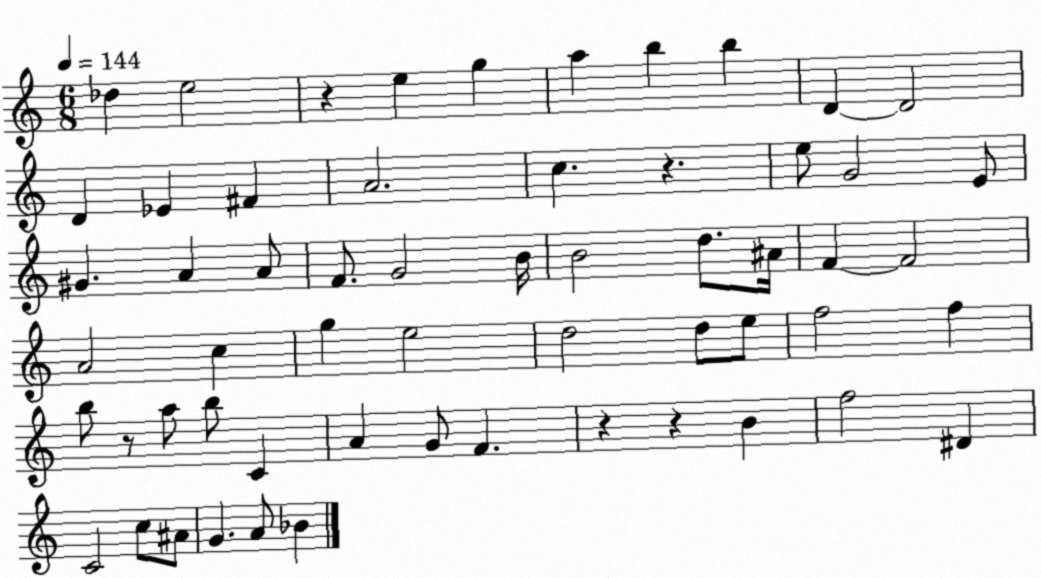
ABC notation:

X:1
T:
M:6/8
L:1/8
Q:1/4=144
K:C
_d2 e4 | z2 e2 g2 | a2 b2 b2 | D2- D4 |
D2 _E2 ^F2 | A6 | c3 z3 | e G4 E |
^G3 A2 A | F3/2 G4 B/2 | B4 d3/2 ^A/2 | F2- F4 |
A4 c2 | g2 e4 | d4 d e | f4 f2 |
b z a b C2 | A2 G F3 | z2 z2 B2 | f4 ^D2 |
C4 c ^A | G3 A _B2 |]